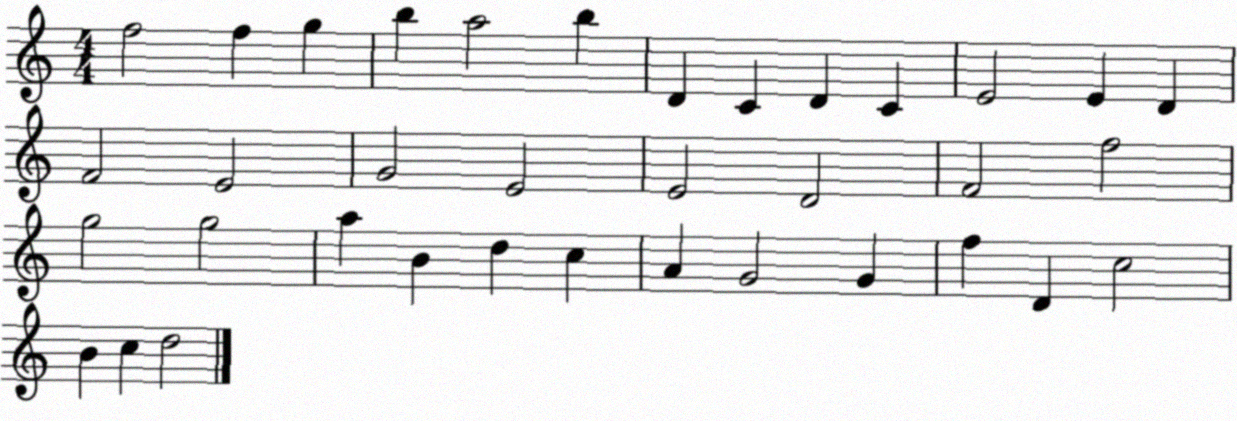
X:1
T:
M:4/4
L:1/8
K:C
f4 f2 g2 | b2 a4 b2 | D2 C2 D2 C2 | E4 E2 D2 |
F4 E4 | G4 E4 | E4 D4 | F4 f4 |
g4 g4 | a2 B2 d2 c2 | A2 G4 G2 | f2 D2 c4 |
B2 c2 d4 |]